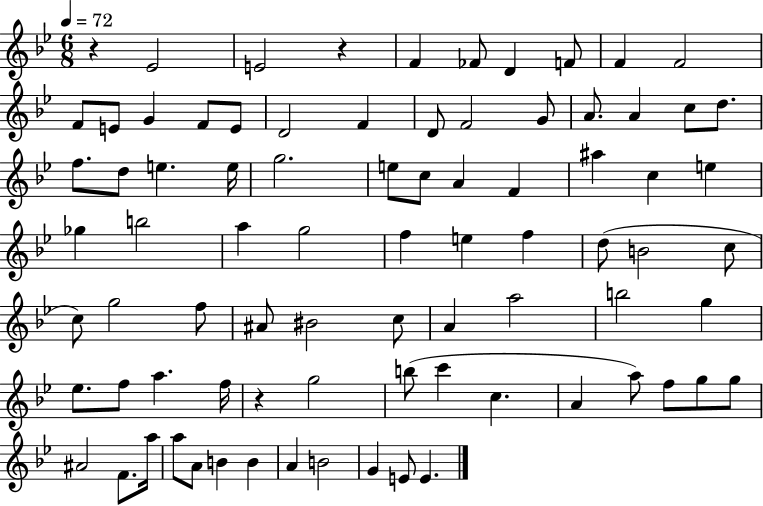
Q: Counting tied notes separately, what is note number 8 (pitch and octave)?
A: F4